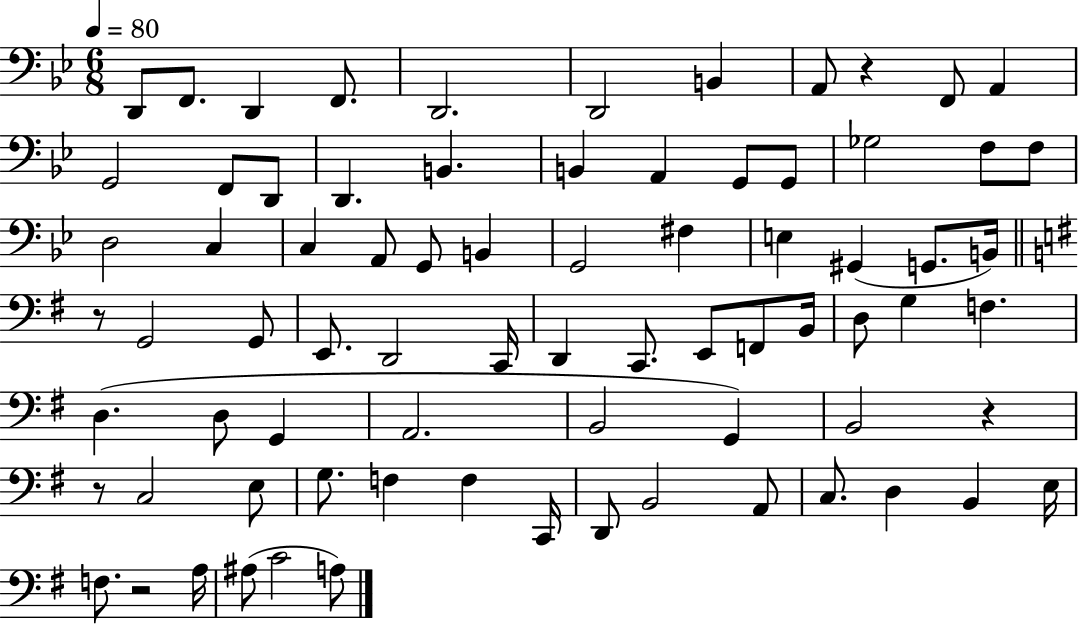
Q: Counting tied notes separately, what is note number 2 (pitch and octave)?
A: F2